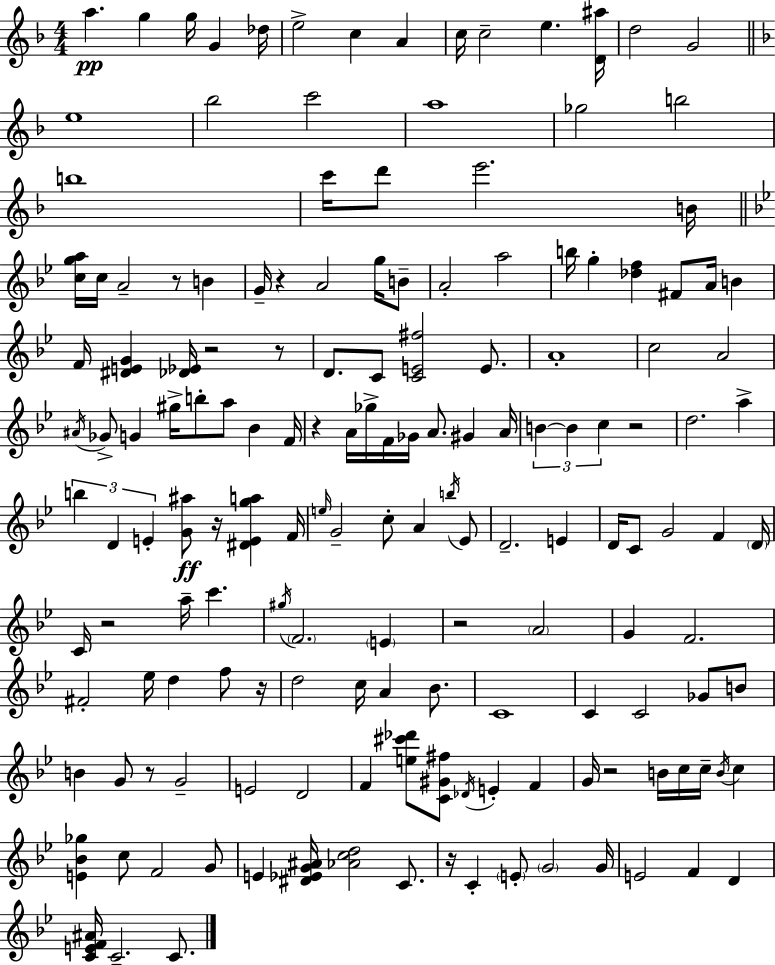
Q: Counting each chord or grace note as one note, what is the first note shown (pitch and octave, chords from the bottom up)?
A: A5